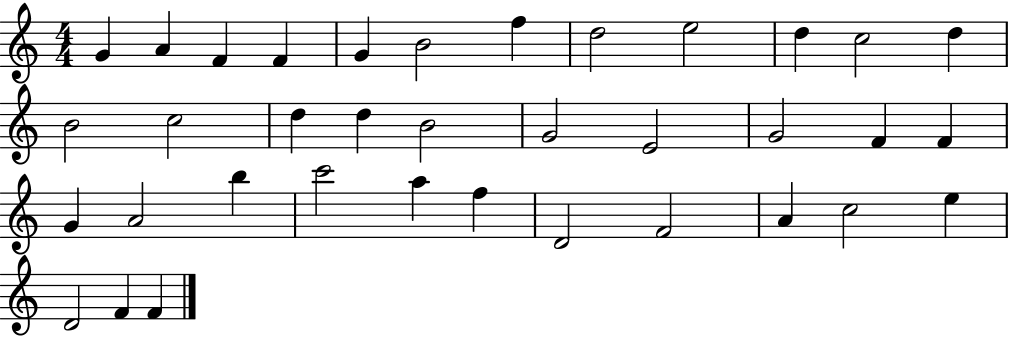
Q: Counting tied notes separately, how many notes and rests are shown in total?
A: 36